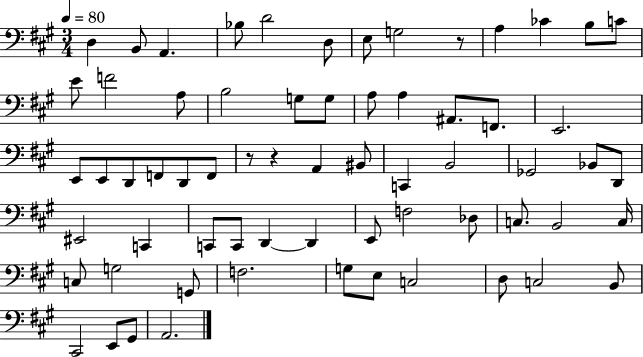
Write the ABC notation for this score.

X:1
T:
M:3/4
L:1/8
Q:1/4=80
K:A clef=bass
D,2 B,, A,,3 | _B, D4 D, | E, =G,4 z | A,2 _C2 B, =C |
E =F4 A, | B,4 =G, =G, | A, A,2 ^A,,3/2 =F,,3/2 | E,,6 |
E,, E,, D,, =F,, D,, =F,, | z z2 A,,2 ^B,, | =C,,2 B,,4 | _G,,4 _B,, D,, |
^E,,4 =C,,2 | =C,, =C,, D,,2- D,,2 | E,, =F,4 _D, | =C,3/2 B,,4 =C,/2 |
=C, =G,4 =G,, | =F,6 | =G, E, =C,4 | D, =C,4 B,, |
C,,4 E,, G,, | A,,6 |]